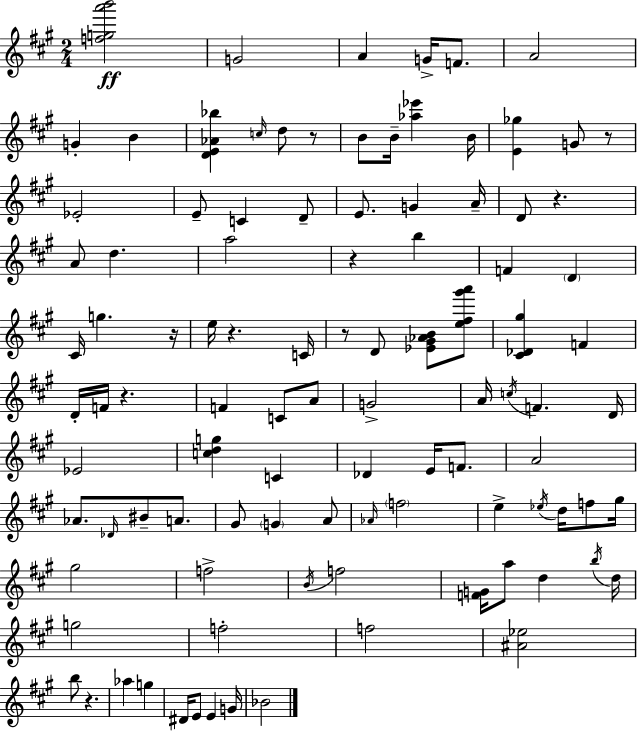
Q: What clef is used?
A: treble